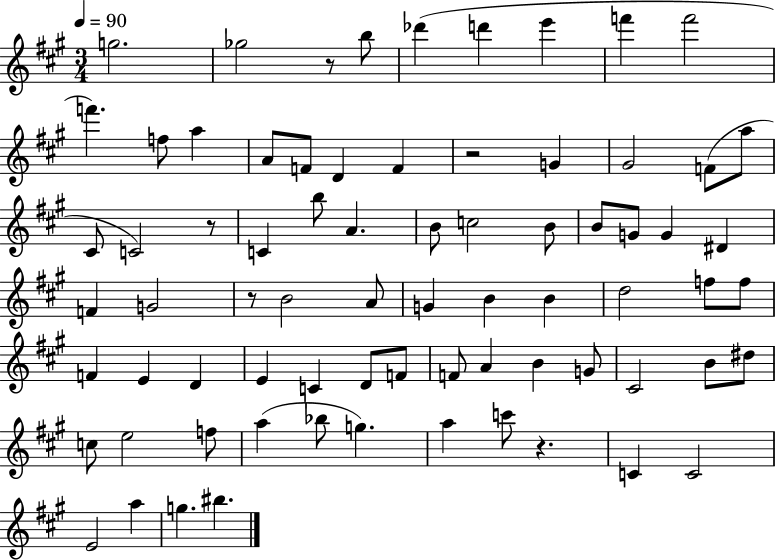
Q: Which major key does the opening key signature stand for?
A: A major